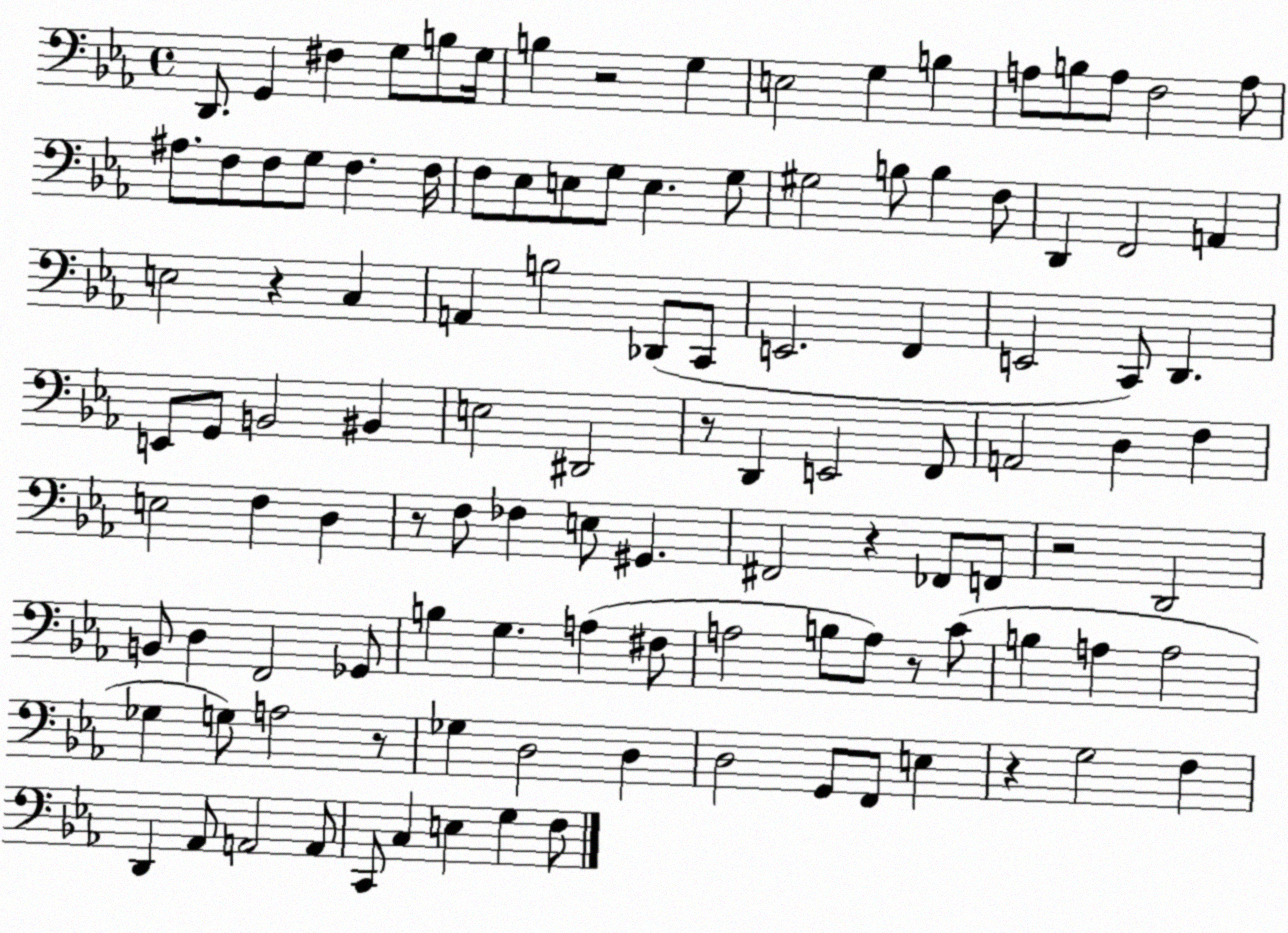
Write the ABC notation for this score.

X:1
T:
M:C
L:1/8
K:Eb clef=bass
D,,3/2 G,,2 ^F,2 G, =B, G,/2 | =B,2 z4 G,2 | =E,4 G,2 =B,2 | =A, =B, =A, F,4 =A, |
^A,3/2 F, F, G, F,3 F,/2 | F, E, =E, G, =E,3 G, | ^G,4 =B, =B,2 F, | D,,2 F,,4 =A,,2 |
=E,4 z2 C,2 | =A,,2 =B,4 (_D,, C,, | =E,,6 F,,2 | =E,,4 C,,) D,,3 |
=E,, G,, =B,,4 ^B,,2 | =E,4 ^D,,4 | z D,,2 =E,,4 F,, | =A,,4 D,2 F,2 |
=E,4 F,2 D,2 | z F, _F,2 =E, ^G,,3 | ^F,,4 z2 _F,, =F,, | z4 D,,4 |
=B,, D,2 F,,4 _G,, | =B,2 G,3 (=A,2 ^F, | =A,4 =B, =A,) z (C | =B,2 =A,2 =A,4 |
_G,2 =G,) =A,4 z | _G,2 D,4 D,2 | D,4 G,, F,, =E,2 | z2 G,4 F,2 |
D,,2 A,, =A,,4 =A,, | C,, C,2 =E,2 G,2 F, |]